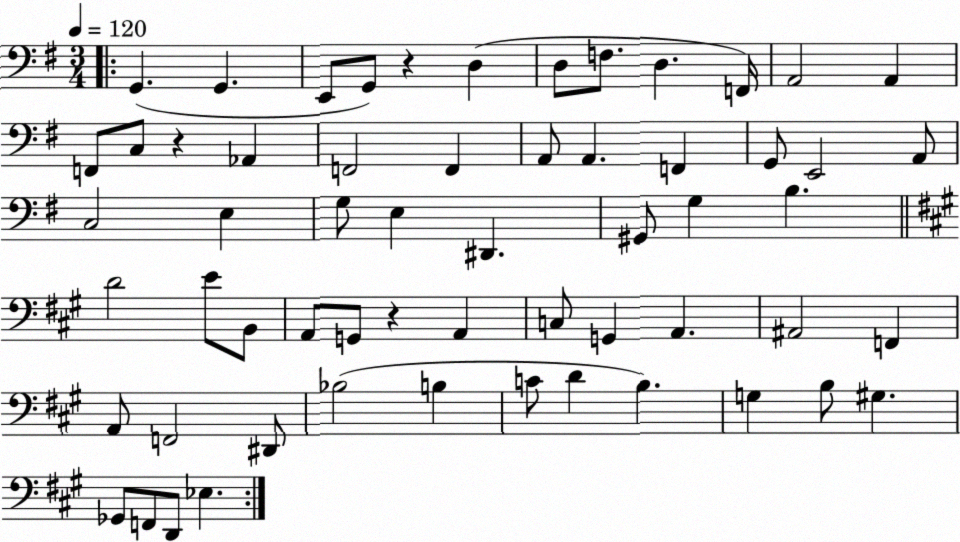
X:1
T:
M:3/4
L:1/8
Q:1/4=120
K:G clef=bass
|: (G,,3 G,,3 | E,, G,,) z2 (D,2 | D, =F,3/2 D,3 =F,,/2) | A,,4 A,,2 |
=F,, C, z2 _A,,2 | =F,,4 =F,,2 | A,, A,,3 =F,,2 | G,, E,,4 A,, |
C,4 E,2 | G, E,2 ^D,,3 | ^G,, =G,2 B,3 ||
K:A clef=bass
D4 E B,, | A,, =G,, z2 A,,2 | =C, =G,,2 A,,3 | ^A,,4 =F,,2 |
A,, =F,,4 ^D,, | (_B,4 =B,2 | =C D2 B,3) | =G,2 B, ^G,3 |
_G,, =F,, D,, _E,3 :|